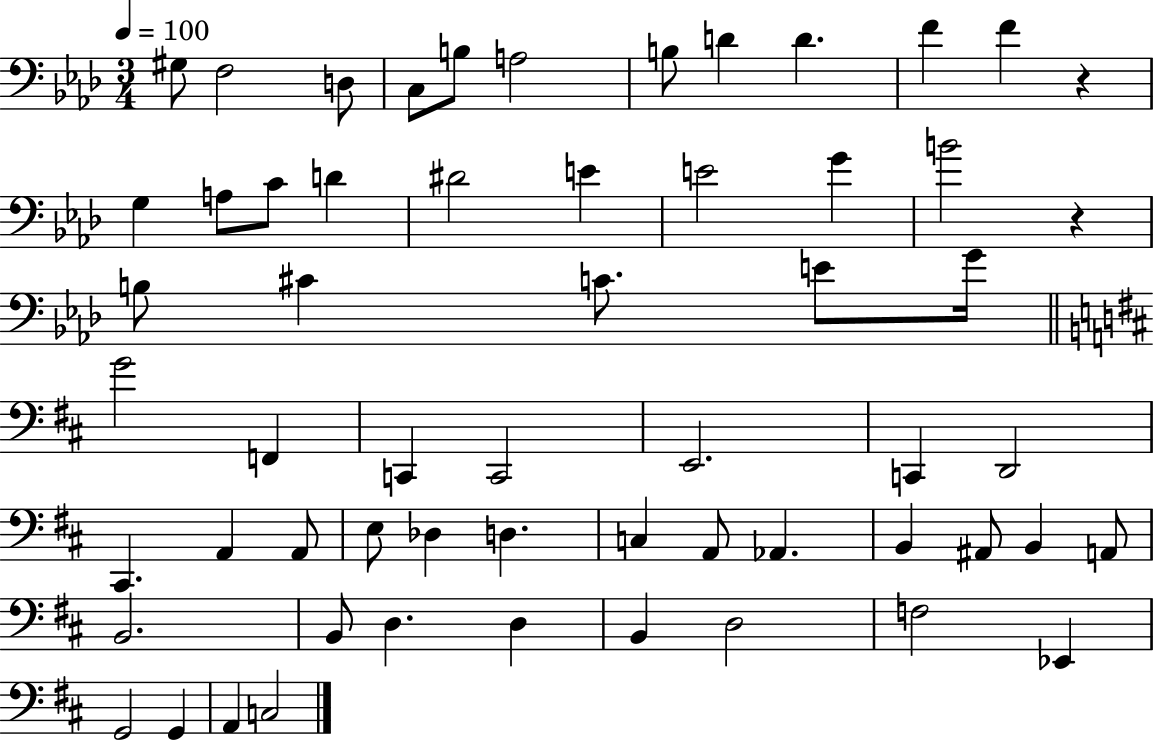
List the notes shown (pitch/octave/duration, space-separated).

G#3/e F3/h D3/e C3/e B3/e A3/h B3/e D4/q D4/q. F4/q F4/q R/q G3/q A3/e C4/e D4/q D#4/h E4/q E4/h G4/q B4/h R/q B3/e C#4/q C4/e. E4/e G4/s G4/h F2/q C2/q C2/h E2/h. C2/q D2/h C#2/q. A2/q A2/e E3/e Db3/q D3/q. C3/q A2/e Ab2/q. B2/q A#2/e B2/q A2/e B2/h. B2/e D3/q. D3/q B2/q D3/h F3/h Eb2/q G2/h G2/q A2/q C3/h